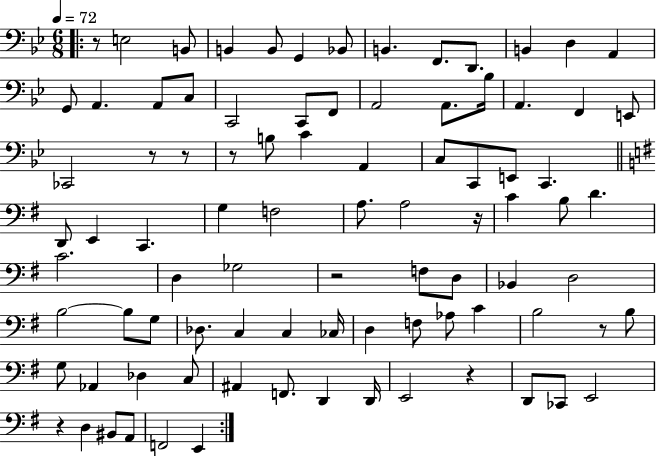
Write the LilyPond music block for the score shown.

{
  \clef bass
  \numericTimeSignature
  \time 6/8
  \key bes \major
  \tempo 4 = 72
  \repeat volta 2 { \bar ".|:" r8 e2 b,8 | b,4 b,8 g,4 bes,8 | b,4. f,8. d,8. | b,4 d4 a,4 | \break g,8 a,4. a,8 c8 | c,2 c,8 f,8 | a,2 a,8. bes16 | a,4. f,4 e,8 | \break ces,2 r8 r8 | r8 b8 c'4 a,4 | c8 c,8 e,8 c,4. | \bar "||" \break \key e \minor d,8 e,4 c,4. | g4 f2 | a8. a2 r16 | c'4 b8 d'4. | \break c'2. | d4 ges2 | r2 f8 d8 | bes,4 d2 | \break b2~ b8 g8 | des8. c4 c4 ces16 | d4 f8 aes8 c'4 | b2 r8 b8 | \break g8 aes,4 des4 c8 | ais,4 f,8. d,4 d,16 | e,2 r4 | d,8 ces,8 e,2 | \break r4 d4 bis,8 a,8 | f,2 e,4 | }
}